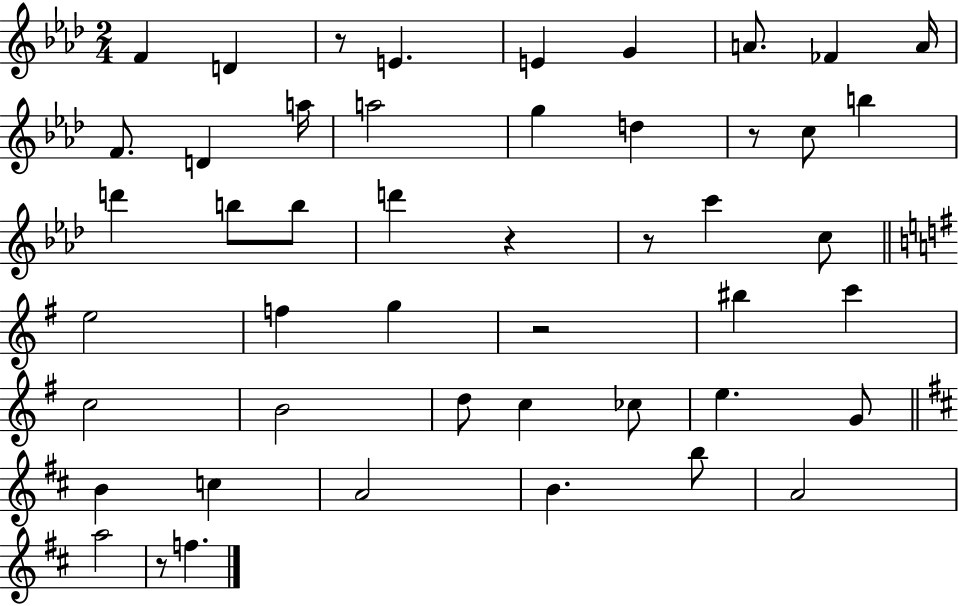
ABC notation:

X:1
T:
M:2/4
L:1/8
K:Ab
F2 =D2 | z =E3 | =E2 G2 | =A3/2 _F2 =A/2 |
F3/2 =D2 =a/2 | =a4 | g2 =d2 | z c =b2 |
=d'2 =b =b | =d'2 z2 | z c'2 c ||
K:Em
e4 | =f2 g2 | z4 | ^b2 c'2 |
c4 | B4 | d c2 _c | e3 G ||
K:D
B2 =c2 | A4 | B3 b | A4 |
a4 | z =f3 |]